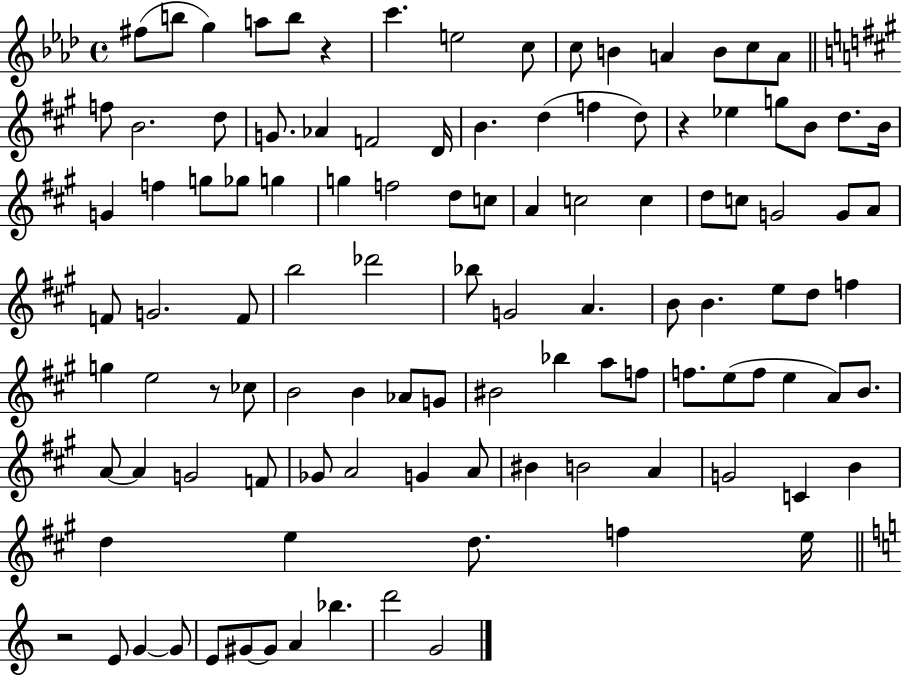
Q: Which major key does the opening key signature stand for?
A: Ab major